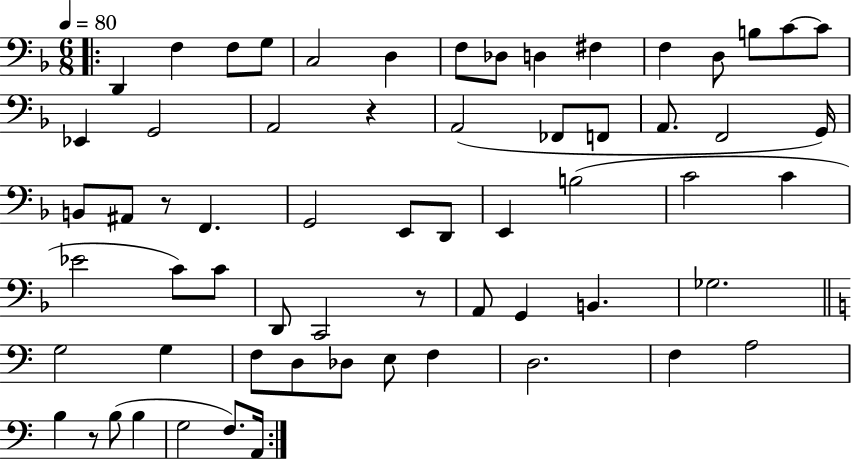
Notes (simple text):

D2/q F3/q F3/e G3/e C3/h D3/q F3/e Db3/e D3/q F#3/q F3/q D3/e B3/e C4/e C4/e Eb2/q G2/h A2/h R/q A2/h Fb2/e F2/e A2/e. F2/h G2/s B2/e A#2/e R/e F2/q. G2/h E2/e D2/e E2/q B3/h C4/h C4/q Eb4/h C4/e C4/e D2/e C2/h R/e A2/e G2/q B2/q. Gb3/h. G3/h G3/q F3/e D3/e Db3/e E3/e F3/q D3/h. F3/q A3/h B3/q R/e B3/e B3/q G3/h F3/e. A2/s